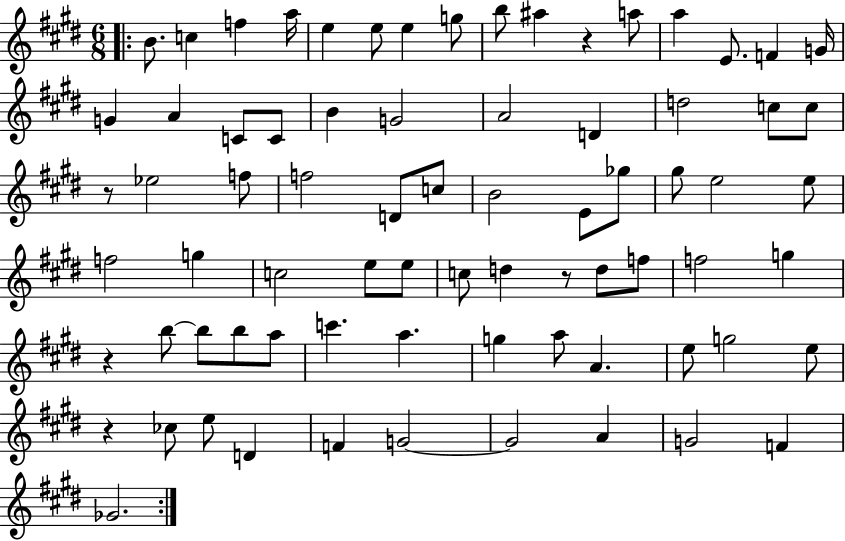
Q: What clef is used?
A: treble